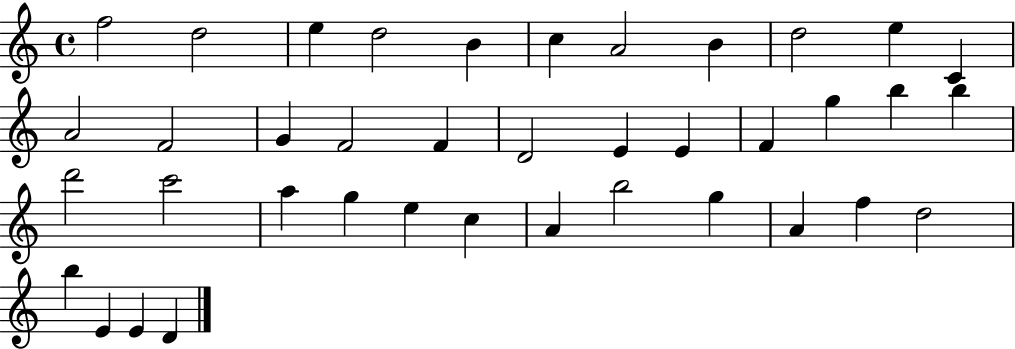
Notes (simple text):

F5/h D5/h E5/q D5/h B4/q C5/q A4/h B4/q D5/h E5/q C4/q A4/h F4/h G4/q F4/h F4/q D4/h E4/q E4/q F4/q G5/q B5/q B5/q D6/h C6/h A5/q G5/q E5/q C5/q A4/q B5/h G5/q A4/q F5/q D5/h B5/q E4/q E4/q D4/q